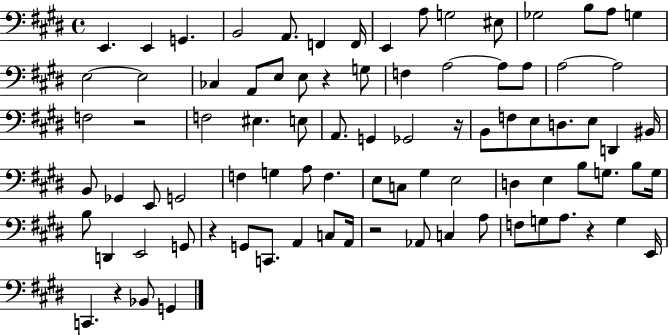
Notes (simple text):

E2/q. E2/q G2/q. B2/h A2/e. F2/q F2/s E2/q A3/e G3/h E#3/e Gb3/h B3/e A3/e G3/q E3/h E3/h Cb3/q A2/e E3/e E3/e R/q G3/e F3/q A3/h A3/e A3/e A3/h A3/h F3/h R/h F3/h E#3/q. E3/e A2/e. G2/q Gb2/h R/s B2/e F3/e E3/e D3/e. E3/e D2/q B#2/s B2/e Gb2/q E2/e G2/h F3/q G3/q A3/e F3/q. E3/e C3/e G#3/q E3/h D3/q E3/q B3/e G3/e. B3/e G3/s B3/e D2/q E2/h G2/e R/q G2/e C2/e. A2/q C3/e A2/s R/h Ab2/e C3/q A3/e F3/e G3/e A3/e. R/q G3/q E2/s C2/q. R/q Bb2/e G2/q